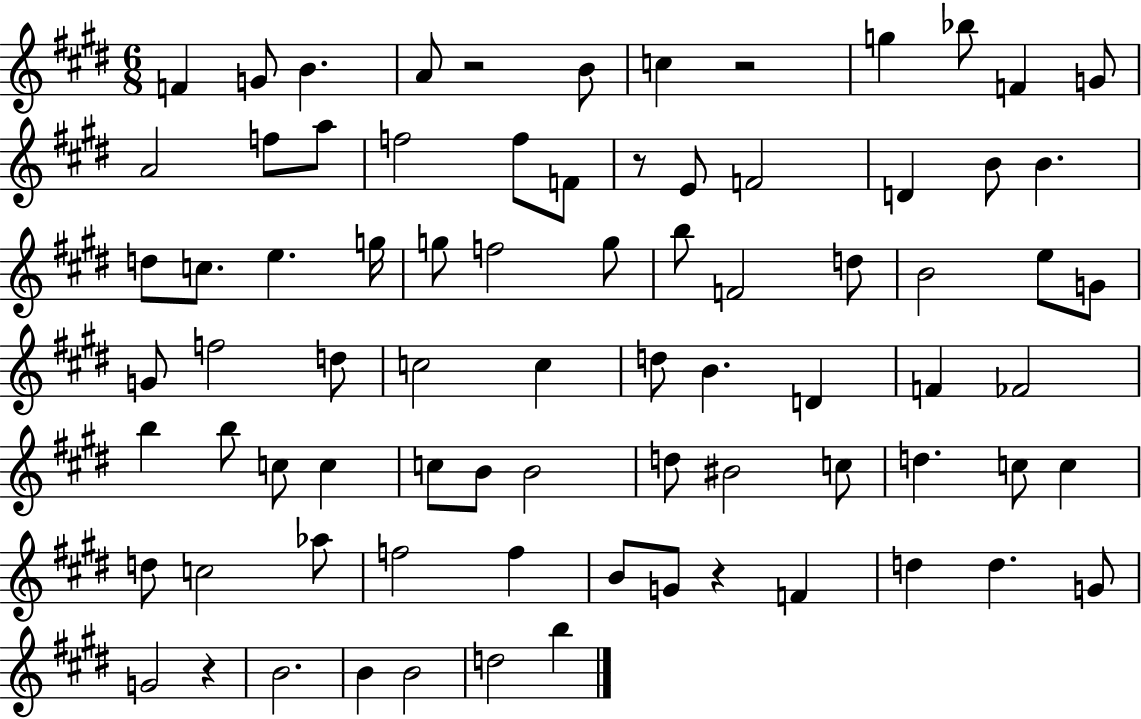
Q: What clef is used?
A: treble